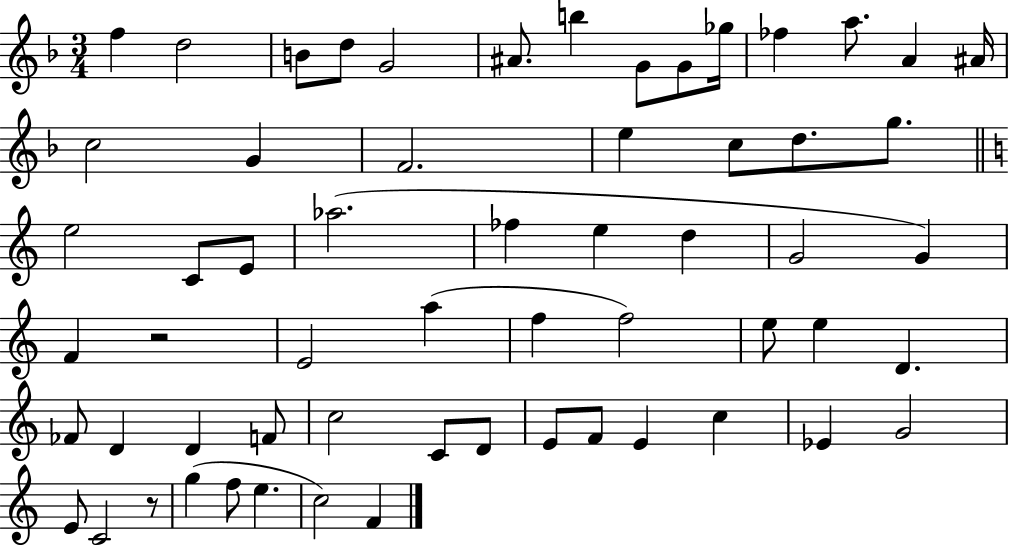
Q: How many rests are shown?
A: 2